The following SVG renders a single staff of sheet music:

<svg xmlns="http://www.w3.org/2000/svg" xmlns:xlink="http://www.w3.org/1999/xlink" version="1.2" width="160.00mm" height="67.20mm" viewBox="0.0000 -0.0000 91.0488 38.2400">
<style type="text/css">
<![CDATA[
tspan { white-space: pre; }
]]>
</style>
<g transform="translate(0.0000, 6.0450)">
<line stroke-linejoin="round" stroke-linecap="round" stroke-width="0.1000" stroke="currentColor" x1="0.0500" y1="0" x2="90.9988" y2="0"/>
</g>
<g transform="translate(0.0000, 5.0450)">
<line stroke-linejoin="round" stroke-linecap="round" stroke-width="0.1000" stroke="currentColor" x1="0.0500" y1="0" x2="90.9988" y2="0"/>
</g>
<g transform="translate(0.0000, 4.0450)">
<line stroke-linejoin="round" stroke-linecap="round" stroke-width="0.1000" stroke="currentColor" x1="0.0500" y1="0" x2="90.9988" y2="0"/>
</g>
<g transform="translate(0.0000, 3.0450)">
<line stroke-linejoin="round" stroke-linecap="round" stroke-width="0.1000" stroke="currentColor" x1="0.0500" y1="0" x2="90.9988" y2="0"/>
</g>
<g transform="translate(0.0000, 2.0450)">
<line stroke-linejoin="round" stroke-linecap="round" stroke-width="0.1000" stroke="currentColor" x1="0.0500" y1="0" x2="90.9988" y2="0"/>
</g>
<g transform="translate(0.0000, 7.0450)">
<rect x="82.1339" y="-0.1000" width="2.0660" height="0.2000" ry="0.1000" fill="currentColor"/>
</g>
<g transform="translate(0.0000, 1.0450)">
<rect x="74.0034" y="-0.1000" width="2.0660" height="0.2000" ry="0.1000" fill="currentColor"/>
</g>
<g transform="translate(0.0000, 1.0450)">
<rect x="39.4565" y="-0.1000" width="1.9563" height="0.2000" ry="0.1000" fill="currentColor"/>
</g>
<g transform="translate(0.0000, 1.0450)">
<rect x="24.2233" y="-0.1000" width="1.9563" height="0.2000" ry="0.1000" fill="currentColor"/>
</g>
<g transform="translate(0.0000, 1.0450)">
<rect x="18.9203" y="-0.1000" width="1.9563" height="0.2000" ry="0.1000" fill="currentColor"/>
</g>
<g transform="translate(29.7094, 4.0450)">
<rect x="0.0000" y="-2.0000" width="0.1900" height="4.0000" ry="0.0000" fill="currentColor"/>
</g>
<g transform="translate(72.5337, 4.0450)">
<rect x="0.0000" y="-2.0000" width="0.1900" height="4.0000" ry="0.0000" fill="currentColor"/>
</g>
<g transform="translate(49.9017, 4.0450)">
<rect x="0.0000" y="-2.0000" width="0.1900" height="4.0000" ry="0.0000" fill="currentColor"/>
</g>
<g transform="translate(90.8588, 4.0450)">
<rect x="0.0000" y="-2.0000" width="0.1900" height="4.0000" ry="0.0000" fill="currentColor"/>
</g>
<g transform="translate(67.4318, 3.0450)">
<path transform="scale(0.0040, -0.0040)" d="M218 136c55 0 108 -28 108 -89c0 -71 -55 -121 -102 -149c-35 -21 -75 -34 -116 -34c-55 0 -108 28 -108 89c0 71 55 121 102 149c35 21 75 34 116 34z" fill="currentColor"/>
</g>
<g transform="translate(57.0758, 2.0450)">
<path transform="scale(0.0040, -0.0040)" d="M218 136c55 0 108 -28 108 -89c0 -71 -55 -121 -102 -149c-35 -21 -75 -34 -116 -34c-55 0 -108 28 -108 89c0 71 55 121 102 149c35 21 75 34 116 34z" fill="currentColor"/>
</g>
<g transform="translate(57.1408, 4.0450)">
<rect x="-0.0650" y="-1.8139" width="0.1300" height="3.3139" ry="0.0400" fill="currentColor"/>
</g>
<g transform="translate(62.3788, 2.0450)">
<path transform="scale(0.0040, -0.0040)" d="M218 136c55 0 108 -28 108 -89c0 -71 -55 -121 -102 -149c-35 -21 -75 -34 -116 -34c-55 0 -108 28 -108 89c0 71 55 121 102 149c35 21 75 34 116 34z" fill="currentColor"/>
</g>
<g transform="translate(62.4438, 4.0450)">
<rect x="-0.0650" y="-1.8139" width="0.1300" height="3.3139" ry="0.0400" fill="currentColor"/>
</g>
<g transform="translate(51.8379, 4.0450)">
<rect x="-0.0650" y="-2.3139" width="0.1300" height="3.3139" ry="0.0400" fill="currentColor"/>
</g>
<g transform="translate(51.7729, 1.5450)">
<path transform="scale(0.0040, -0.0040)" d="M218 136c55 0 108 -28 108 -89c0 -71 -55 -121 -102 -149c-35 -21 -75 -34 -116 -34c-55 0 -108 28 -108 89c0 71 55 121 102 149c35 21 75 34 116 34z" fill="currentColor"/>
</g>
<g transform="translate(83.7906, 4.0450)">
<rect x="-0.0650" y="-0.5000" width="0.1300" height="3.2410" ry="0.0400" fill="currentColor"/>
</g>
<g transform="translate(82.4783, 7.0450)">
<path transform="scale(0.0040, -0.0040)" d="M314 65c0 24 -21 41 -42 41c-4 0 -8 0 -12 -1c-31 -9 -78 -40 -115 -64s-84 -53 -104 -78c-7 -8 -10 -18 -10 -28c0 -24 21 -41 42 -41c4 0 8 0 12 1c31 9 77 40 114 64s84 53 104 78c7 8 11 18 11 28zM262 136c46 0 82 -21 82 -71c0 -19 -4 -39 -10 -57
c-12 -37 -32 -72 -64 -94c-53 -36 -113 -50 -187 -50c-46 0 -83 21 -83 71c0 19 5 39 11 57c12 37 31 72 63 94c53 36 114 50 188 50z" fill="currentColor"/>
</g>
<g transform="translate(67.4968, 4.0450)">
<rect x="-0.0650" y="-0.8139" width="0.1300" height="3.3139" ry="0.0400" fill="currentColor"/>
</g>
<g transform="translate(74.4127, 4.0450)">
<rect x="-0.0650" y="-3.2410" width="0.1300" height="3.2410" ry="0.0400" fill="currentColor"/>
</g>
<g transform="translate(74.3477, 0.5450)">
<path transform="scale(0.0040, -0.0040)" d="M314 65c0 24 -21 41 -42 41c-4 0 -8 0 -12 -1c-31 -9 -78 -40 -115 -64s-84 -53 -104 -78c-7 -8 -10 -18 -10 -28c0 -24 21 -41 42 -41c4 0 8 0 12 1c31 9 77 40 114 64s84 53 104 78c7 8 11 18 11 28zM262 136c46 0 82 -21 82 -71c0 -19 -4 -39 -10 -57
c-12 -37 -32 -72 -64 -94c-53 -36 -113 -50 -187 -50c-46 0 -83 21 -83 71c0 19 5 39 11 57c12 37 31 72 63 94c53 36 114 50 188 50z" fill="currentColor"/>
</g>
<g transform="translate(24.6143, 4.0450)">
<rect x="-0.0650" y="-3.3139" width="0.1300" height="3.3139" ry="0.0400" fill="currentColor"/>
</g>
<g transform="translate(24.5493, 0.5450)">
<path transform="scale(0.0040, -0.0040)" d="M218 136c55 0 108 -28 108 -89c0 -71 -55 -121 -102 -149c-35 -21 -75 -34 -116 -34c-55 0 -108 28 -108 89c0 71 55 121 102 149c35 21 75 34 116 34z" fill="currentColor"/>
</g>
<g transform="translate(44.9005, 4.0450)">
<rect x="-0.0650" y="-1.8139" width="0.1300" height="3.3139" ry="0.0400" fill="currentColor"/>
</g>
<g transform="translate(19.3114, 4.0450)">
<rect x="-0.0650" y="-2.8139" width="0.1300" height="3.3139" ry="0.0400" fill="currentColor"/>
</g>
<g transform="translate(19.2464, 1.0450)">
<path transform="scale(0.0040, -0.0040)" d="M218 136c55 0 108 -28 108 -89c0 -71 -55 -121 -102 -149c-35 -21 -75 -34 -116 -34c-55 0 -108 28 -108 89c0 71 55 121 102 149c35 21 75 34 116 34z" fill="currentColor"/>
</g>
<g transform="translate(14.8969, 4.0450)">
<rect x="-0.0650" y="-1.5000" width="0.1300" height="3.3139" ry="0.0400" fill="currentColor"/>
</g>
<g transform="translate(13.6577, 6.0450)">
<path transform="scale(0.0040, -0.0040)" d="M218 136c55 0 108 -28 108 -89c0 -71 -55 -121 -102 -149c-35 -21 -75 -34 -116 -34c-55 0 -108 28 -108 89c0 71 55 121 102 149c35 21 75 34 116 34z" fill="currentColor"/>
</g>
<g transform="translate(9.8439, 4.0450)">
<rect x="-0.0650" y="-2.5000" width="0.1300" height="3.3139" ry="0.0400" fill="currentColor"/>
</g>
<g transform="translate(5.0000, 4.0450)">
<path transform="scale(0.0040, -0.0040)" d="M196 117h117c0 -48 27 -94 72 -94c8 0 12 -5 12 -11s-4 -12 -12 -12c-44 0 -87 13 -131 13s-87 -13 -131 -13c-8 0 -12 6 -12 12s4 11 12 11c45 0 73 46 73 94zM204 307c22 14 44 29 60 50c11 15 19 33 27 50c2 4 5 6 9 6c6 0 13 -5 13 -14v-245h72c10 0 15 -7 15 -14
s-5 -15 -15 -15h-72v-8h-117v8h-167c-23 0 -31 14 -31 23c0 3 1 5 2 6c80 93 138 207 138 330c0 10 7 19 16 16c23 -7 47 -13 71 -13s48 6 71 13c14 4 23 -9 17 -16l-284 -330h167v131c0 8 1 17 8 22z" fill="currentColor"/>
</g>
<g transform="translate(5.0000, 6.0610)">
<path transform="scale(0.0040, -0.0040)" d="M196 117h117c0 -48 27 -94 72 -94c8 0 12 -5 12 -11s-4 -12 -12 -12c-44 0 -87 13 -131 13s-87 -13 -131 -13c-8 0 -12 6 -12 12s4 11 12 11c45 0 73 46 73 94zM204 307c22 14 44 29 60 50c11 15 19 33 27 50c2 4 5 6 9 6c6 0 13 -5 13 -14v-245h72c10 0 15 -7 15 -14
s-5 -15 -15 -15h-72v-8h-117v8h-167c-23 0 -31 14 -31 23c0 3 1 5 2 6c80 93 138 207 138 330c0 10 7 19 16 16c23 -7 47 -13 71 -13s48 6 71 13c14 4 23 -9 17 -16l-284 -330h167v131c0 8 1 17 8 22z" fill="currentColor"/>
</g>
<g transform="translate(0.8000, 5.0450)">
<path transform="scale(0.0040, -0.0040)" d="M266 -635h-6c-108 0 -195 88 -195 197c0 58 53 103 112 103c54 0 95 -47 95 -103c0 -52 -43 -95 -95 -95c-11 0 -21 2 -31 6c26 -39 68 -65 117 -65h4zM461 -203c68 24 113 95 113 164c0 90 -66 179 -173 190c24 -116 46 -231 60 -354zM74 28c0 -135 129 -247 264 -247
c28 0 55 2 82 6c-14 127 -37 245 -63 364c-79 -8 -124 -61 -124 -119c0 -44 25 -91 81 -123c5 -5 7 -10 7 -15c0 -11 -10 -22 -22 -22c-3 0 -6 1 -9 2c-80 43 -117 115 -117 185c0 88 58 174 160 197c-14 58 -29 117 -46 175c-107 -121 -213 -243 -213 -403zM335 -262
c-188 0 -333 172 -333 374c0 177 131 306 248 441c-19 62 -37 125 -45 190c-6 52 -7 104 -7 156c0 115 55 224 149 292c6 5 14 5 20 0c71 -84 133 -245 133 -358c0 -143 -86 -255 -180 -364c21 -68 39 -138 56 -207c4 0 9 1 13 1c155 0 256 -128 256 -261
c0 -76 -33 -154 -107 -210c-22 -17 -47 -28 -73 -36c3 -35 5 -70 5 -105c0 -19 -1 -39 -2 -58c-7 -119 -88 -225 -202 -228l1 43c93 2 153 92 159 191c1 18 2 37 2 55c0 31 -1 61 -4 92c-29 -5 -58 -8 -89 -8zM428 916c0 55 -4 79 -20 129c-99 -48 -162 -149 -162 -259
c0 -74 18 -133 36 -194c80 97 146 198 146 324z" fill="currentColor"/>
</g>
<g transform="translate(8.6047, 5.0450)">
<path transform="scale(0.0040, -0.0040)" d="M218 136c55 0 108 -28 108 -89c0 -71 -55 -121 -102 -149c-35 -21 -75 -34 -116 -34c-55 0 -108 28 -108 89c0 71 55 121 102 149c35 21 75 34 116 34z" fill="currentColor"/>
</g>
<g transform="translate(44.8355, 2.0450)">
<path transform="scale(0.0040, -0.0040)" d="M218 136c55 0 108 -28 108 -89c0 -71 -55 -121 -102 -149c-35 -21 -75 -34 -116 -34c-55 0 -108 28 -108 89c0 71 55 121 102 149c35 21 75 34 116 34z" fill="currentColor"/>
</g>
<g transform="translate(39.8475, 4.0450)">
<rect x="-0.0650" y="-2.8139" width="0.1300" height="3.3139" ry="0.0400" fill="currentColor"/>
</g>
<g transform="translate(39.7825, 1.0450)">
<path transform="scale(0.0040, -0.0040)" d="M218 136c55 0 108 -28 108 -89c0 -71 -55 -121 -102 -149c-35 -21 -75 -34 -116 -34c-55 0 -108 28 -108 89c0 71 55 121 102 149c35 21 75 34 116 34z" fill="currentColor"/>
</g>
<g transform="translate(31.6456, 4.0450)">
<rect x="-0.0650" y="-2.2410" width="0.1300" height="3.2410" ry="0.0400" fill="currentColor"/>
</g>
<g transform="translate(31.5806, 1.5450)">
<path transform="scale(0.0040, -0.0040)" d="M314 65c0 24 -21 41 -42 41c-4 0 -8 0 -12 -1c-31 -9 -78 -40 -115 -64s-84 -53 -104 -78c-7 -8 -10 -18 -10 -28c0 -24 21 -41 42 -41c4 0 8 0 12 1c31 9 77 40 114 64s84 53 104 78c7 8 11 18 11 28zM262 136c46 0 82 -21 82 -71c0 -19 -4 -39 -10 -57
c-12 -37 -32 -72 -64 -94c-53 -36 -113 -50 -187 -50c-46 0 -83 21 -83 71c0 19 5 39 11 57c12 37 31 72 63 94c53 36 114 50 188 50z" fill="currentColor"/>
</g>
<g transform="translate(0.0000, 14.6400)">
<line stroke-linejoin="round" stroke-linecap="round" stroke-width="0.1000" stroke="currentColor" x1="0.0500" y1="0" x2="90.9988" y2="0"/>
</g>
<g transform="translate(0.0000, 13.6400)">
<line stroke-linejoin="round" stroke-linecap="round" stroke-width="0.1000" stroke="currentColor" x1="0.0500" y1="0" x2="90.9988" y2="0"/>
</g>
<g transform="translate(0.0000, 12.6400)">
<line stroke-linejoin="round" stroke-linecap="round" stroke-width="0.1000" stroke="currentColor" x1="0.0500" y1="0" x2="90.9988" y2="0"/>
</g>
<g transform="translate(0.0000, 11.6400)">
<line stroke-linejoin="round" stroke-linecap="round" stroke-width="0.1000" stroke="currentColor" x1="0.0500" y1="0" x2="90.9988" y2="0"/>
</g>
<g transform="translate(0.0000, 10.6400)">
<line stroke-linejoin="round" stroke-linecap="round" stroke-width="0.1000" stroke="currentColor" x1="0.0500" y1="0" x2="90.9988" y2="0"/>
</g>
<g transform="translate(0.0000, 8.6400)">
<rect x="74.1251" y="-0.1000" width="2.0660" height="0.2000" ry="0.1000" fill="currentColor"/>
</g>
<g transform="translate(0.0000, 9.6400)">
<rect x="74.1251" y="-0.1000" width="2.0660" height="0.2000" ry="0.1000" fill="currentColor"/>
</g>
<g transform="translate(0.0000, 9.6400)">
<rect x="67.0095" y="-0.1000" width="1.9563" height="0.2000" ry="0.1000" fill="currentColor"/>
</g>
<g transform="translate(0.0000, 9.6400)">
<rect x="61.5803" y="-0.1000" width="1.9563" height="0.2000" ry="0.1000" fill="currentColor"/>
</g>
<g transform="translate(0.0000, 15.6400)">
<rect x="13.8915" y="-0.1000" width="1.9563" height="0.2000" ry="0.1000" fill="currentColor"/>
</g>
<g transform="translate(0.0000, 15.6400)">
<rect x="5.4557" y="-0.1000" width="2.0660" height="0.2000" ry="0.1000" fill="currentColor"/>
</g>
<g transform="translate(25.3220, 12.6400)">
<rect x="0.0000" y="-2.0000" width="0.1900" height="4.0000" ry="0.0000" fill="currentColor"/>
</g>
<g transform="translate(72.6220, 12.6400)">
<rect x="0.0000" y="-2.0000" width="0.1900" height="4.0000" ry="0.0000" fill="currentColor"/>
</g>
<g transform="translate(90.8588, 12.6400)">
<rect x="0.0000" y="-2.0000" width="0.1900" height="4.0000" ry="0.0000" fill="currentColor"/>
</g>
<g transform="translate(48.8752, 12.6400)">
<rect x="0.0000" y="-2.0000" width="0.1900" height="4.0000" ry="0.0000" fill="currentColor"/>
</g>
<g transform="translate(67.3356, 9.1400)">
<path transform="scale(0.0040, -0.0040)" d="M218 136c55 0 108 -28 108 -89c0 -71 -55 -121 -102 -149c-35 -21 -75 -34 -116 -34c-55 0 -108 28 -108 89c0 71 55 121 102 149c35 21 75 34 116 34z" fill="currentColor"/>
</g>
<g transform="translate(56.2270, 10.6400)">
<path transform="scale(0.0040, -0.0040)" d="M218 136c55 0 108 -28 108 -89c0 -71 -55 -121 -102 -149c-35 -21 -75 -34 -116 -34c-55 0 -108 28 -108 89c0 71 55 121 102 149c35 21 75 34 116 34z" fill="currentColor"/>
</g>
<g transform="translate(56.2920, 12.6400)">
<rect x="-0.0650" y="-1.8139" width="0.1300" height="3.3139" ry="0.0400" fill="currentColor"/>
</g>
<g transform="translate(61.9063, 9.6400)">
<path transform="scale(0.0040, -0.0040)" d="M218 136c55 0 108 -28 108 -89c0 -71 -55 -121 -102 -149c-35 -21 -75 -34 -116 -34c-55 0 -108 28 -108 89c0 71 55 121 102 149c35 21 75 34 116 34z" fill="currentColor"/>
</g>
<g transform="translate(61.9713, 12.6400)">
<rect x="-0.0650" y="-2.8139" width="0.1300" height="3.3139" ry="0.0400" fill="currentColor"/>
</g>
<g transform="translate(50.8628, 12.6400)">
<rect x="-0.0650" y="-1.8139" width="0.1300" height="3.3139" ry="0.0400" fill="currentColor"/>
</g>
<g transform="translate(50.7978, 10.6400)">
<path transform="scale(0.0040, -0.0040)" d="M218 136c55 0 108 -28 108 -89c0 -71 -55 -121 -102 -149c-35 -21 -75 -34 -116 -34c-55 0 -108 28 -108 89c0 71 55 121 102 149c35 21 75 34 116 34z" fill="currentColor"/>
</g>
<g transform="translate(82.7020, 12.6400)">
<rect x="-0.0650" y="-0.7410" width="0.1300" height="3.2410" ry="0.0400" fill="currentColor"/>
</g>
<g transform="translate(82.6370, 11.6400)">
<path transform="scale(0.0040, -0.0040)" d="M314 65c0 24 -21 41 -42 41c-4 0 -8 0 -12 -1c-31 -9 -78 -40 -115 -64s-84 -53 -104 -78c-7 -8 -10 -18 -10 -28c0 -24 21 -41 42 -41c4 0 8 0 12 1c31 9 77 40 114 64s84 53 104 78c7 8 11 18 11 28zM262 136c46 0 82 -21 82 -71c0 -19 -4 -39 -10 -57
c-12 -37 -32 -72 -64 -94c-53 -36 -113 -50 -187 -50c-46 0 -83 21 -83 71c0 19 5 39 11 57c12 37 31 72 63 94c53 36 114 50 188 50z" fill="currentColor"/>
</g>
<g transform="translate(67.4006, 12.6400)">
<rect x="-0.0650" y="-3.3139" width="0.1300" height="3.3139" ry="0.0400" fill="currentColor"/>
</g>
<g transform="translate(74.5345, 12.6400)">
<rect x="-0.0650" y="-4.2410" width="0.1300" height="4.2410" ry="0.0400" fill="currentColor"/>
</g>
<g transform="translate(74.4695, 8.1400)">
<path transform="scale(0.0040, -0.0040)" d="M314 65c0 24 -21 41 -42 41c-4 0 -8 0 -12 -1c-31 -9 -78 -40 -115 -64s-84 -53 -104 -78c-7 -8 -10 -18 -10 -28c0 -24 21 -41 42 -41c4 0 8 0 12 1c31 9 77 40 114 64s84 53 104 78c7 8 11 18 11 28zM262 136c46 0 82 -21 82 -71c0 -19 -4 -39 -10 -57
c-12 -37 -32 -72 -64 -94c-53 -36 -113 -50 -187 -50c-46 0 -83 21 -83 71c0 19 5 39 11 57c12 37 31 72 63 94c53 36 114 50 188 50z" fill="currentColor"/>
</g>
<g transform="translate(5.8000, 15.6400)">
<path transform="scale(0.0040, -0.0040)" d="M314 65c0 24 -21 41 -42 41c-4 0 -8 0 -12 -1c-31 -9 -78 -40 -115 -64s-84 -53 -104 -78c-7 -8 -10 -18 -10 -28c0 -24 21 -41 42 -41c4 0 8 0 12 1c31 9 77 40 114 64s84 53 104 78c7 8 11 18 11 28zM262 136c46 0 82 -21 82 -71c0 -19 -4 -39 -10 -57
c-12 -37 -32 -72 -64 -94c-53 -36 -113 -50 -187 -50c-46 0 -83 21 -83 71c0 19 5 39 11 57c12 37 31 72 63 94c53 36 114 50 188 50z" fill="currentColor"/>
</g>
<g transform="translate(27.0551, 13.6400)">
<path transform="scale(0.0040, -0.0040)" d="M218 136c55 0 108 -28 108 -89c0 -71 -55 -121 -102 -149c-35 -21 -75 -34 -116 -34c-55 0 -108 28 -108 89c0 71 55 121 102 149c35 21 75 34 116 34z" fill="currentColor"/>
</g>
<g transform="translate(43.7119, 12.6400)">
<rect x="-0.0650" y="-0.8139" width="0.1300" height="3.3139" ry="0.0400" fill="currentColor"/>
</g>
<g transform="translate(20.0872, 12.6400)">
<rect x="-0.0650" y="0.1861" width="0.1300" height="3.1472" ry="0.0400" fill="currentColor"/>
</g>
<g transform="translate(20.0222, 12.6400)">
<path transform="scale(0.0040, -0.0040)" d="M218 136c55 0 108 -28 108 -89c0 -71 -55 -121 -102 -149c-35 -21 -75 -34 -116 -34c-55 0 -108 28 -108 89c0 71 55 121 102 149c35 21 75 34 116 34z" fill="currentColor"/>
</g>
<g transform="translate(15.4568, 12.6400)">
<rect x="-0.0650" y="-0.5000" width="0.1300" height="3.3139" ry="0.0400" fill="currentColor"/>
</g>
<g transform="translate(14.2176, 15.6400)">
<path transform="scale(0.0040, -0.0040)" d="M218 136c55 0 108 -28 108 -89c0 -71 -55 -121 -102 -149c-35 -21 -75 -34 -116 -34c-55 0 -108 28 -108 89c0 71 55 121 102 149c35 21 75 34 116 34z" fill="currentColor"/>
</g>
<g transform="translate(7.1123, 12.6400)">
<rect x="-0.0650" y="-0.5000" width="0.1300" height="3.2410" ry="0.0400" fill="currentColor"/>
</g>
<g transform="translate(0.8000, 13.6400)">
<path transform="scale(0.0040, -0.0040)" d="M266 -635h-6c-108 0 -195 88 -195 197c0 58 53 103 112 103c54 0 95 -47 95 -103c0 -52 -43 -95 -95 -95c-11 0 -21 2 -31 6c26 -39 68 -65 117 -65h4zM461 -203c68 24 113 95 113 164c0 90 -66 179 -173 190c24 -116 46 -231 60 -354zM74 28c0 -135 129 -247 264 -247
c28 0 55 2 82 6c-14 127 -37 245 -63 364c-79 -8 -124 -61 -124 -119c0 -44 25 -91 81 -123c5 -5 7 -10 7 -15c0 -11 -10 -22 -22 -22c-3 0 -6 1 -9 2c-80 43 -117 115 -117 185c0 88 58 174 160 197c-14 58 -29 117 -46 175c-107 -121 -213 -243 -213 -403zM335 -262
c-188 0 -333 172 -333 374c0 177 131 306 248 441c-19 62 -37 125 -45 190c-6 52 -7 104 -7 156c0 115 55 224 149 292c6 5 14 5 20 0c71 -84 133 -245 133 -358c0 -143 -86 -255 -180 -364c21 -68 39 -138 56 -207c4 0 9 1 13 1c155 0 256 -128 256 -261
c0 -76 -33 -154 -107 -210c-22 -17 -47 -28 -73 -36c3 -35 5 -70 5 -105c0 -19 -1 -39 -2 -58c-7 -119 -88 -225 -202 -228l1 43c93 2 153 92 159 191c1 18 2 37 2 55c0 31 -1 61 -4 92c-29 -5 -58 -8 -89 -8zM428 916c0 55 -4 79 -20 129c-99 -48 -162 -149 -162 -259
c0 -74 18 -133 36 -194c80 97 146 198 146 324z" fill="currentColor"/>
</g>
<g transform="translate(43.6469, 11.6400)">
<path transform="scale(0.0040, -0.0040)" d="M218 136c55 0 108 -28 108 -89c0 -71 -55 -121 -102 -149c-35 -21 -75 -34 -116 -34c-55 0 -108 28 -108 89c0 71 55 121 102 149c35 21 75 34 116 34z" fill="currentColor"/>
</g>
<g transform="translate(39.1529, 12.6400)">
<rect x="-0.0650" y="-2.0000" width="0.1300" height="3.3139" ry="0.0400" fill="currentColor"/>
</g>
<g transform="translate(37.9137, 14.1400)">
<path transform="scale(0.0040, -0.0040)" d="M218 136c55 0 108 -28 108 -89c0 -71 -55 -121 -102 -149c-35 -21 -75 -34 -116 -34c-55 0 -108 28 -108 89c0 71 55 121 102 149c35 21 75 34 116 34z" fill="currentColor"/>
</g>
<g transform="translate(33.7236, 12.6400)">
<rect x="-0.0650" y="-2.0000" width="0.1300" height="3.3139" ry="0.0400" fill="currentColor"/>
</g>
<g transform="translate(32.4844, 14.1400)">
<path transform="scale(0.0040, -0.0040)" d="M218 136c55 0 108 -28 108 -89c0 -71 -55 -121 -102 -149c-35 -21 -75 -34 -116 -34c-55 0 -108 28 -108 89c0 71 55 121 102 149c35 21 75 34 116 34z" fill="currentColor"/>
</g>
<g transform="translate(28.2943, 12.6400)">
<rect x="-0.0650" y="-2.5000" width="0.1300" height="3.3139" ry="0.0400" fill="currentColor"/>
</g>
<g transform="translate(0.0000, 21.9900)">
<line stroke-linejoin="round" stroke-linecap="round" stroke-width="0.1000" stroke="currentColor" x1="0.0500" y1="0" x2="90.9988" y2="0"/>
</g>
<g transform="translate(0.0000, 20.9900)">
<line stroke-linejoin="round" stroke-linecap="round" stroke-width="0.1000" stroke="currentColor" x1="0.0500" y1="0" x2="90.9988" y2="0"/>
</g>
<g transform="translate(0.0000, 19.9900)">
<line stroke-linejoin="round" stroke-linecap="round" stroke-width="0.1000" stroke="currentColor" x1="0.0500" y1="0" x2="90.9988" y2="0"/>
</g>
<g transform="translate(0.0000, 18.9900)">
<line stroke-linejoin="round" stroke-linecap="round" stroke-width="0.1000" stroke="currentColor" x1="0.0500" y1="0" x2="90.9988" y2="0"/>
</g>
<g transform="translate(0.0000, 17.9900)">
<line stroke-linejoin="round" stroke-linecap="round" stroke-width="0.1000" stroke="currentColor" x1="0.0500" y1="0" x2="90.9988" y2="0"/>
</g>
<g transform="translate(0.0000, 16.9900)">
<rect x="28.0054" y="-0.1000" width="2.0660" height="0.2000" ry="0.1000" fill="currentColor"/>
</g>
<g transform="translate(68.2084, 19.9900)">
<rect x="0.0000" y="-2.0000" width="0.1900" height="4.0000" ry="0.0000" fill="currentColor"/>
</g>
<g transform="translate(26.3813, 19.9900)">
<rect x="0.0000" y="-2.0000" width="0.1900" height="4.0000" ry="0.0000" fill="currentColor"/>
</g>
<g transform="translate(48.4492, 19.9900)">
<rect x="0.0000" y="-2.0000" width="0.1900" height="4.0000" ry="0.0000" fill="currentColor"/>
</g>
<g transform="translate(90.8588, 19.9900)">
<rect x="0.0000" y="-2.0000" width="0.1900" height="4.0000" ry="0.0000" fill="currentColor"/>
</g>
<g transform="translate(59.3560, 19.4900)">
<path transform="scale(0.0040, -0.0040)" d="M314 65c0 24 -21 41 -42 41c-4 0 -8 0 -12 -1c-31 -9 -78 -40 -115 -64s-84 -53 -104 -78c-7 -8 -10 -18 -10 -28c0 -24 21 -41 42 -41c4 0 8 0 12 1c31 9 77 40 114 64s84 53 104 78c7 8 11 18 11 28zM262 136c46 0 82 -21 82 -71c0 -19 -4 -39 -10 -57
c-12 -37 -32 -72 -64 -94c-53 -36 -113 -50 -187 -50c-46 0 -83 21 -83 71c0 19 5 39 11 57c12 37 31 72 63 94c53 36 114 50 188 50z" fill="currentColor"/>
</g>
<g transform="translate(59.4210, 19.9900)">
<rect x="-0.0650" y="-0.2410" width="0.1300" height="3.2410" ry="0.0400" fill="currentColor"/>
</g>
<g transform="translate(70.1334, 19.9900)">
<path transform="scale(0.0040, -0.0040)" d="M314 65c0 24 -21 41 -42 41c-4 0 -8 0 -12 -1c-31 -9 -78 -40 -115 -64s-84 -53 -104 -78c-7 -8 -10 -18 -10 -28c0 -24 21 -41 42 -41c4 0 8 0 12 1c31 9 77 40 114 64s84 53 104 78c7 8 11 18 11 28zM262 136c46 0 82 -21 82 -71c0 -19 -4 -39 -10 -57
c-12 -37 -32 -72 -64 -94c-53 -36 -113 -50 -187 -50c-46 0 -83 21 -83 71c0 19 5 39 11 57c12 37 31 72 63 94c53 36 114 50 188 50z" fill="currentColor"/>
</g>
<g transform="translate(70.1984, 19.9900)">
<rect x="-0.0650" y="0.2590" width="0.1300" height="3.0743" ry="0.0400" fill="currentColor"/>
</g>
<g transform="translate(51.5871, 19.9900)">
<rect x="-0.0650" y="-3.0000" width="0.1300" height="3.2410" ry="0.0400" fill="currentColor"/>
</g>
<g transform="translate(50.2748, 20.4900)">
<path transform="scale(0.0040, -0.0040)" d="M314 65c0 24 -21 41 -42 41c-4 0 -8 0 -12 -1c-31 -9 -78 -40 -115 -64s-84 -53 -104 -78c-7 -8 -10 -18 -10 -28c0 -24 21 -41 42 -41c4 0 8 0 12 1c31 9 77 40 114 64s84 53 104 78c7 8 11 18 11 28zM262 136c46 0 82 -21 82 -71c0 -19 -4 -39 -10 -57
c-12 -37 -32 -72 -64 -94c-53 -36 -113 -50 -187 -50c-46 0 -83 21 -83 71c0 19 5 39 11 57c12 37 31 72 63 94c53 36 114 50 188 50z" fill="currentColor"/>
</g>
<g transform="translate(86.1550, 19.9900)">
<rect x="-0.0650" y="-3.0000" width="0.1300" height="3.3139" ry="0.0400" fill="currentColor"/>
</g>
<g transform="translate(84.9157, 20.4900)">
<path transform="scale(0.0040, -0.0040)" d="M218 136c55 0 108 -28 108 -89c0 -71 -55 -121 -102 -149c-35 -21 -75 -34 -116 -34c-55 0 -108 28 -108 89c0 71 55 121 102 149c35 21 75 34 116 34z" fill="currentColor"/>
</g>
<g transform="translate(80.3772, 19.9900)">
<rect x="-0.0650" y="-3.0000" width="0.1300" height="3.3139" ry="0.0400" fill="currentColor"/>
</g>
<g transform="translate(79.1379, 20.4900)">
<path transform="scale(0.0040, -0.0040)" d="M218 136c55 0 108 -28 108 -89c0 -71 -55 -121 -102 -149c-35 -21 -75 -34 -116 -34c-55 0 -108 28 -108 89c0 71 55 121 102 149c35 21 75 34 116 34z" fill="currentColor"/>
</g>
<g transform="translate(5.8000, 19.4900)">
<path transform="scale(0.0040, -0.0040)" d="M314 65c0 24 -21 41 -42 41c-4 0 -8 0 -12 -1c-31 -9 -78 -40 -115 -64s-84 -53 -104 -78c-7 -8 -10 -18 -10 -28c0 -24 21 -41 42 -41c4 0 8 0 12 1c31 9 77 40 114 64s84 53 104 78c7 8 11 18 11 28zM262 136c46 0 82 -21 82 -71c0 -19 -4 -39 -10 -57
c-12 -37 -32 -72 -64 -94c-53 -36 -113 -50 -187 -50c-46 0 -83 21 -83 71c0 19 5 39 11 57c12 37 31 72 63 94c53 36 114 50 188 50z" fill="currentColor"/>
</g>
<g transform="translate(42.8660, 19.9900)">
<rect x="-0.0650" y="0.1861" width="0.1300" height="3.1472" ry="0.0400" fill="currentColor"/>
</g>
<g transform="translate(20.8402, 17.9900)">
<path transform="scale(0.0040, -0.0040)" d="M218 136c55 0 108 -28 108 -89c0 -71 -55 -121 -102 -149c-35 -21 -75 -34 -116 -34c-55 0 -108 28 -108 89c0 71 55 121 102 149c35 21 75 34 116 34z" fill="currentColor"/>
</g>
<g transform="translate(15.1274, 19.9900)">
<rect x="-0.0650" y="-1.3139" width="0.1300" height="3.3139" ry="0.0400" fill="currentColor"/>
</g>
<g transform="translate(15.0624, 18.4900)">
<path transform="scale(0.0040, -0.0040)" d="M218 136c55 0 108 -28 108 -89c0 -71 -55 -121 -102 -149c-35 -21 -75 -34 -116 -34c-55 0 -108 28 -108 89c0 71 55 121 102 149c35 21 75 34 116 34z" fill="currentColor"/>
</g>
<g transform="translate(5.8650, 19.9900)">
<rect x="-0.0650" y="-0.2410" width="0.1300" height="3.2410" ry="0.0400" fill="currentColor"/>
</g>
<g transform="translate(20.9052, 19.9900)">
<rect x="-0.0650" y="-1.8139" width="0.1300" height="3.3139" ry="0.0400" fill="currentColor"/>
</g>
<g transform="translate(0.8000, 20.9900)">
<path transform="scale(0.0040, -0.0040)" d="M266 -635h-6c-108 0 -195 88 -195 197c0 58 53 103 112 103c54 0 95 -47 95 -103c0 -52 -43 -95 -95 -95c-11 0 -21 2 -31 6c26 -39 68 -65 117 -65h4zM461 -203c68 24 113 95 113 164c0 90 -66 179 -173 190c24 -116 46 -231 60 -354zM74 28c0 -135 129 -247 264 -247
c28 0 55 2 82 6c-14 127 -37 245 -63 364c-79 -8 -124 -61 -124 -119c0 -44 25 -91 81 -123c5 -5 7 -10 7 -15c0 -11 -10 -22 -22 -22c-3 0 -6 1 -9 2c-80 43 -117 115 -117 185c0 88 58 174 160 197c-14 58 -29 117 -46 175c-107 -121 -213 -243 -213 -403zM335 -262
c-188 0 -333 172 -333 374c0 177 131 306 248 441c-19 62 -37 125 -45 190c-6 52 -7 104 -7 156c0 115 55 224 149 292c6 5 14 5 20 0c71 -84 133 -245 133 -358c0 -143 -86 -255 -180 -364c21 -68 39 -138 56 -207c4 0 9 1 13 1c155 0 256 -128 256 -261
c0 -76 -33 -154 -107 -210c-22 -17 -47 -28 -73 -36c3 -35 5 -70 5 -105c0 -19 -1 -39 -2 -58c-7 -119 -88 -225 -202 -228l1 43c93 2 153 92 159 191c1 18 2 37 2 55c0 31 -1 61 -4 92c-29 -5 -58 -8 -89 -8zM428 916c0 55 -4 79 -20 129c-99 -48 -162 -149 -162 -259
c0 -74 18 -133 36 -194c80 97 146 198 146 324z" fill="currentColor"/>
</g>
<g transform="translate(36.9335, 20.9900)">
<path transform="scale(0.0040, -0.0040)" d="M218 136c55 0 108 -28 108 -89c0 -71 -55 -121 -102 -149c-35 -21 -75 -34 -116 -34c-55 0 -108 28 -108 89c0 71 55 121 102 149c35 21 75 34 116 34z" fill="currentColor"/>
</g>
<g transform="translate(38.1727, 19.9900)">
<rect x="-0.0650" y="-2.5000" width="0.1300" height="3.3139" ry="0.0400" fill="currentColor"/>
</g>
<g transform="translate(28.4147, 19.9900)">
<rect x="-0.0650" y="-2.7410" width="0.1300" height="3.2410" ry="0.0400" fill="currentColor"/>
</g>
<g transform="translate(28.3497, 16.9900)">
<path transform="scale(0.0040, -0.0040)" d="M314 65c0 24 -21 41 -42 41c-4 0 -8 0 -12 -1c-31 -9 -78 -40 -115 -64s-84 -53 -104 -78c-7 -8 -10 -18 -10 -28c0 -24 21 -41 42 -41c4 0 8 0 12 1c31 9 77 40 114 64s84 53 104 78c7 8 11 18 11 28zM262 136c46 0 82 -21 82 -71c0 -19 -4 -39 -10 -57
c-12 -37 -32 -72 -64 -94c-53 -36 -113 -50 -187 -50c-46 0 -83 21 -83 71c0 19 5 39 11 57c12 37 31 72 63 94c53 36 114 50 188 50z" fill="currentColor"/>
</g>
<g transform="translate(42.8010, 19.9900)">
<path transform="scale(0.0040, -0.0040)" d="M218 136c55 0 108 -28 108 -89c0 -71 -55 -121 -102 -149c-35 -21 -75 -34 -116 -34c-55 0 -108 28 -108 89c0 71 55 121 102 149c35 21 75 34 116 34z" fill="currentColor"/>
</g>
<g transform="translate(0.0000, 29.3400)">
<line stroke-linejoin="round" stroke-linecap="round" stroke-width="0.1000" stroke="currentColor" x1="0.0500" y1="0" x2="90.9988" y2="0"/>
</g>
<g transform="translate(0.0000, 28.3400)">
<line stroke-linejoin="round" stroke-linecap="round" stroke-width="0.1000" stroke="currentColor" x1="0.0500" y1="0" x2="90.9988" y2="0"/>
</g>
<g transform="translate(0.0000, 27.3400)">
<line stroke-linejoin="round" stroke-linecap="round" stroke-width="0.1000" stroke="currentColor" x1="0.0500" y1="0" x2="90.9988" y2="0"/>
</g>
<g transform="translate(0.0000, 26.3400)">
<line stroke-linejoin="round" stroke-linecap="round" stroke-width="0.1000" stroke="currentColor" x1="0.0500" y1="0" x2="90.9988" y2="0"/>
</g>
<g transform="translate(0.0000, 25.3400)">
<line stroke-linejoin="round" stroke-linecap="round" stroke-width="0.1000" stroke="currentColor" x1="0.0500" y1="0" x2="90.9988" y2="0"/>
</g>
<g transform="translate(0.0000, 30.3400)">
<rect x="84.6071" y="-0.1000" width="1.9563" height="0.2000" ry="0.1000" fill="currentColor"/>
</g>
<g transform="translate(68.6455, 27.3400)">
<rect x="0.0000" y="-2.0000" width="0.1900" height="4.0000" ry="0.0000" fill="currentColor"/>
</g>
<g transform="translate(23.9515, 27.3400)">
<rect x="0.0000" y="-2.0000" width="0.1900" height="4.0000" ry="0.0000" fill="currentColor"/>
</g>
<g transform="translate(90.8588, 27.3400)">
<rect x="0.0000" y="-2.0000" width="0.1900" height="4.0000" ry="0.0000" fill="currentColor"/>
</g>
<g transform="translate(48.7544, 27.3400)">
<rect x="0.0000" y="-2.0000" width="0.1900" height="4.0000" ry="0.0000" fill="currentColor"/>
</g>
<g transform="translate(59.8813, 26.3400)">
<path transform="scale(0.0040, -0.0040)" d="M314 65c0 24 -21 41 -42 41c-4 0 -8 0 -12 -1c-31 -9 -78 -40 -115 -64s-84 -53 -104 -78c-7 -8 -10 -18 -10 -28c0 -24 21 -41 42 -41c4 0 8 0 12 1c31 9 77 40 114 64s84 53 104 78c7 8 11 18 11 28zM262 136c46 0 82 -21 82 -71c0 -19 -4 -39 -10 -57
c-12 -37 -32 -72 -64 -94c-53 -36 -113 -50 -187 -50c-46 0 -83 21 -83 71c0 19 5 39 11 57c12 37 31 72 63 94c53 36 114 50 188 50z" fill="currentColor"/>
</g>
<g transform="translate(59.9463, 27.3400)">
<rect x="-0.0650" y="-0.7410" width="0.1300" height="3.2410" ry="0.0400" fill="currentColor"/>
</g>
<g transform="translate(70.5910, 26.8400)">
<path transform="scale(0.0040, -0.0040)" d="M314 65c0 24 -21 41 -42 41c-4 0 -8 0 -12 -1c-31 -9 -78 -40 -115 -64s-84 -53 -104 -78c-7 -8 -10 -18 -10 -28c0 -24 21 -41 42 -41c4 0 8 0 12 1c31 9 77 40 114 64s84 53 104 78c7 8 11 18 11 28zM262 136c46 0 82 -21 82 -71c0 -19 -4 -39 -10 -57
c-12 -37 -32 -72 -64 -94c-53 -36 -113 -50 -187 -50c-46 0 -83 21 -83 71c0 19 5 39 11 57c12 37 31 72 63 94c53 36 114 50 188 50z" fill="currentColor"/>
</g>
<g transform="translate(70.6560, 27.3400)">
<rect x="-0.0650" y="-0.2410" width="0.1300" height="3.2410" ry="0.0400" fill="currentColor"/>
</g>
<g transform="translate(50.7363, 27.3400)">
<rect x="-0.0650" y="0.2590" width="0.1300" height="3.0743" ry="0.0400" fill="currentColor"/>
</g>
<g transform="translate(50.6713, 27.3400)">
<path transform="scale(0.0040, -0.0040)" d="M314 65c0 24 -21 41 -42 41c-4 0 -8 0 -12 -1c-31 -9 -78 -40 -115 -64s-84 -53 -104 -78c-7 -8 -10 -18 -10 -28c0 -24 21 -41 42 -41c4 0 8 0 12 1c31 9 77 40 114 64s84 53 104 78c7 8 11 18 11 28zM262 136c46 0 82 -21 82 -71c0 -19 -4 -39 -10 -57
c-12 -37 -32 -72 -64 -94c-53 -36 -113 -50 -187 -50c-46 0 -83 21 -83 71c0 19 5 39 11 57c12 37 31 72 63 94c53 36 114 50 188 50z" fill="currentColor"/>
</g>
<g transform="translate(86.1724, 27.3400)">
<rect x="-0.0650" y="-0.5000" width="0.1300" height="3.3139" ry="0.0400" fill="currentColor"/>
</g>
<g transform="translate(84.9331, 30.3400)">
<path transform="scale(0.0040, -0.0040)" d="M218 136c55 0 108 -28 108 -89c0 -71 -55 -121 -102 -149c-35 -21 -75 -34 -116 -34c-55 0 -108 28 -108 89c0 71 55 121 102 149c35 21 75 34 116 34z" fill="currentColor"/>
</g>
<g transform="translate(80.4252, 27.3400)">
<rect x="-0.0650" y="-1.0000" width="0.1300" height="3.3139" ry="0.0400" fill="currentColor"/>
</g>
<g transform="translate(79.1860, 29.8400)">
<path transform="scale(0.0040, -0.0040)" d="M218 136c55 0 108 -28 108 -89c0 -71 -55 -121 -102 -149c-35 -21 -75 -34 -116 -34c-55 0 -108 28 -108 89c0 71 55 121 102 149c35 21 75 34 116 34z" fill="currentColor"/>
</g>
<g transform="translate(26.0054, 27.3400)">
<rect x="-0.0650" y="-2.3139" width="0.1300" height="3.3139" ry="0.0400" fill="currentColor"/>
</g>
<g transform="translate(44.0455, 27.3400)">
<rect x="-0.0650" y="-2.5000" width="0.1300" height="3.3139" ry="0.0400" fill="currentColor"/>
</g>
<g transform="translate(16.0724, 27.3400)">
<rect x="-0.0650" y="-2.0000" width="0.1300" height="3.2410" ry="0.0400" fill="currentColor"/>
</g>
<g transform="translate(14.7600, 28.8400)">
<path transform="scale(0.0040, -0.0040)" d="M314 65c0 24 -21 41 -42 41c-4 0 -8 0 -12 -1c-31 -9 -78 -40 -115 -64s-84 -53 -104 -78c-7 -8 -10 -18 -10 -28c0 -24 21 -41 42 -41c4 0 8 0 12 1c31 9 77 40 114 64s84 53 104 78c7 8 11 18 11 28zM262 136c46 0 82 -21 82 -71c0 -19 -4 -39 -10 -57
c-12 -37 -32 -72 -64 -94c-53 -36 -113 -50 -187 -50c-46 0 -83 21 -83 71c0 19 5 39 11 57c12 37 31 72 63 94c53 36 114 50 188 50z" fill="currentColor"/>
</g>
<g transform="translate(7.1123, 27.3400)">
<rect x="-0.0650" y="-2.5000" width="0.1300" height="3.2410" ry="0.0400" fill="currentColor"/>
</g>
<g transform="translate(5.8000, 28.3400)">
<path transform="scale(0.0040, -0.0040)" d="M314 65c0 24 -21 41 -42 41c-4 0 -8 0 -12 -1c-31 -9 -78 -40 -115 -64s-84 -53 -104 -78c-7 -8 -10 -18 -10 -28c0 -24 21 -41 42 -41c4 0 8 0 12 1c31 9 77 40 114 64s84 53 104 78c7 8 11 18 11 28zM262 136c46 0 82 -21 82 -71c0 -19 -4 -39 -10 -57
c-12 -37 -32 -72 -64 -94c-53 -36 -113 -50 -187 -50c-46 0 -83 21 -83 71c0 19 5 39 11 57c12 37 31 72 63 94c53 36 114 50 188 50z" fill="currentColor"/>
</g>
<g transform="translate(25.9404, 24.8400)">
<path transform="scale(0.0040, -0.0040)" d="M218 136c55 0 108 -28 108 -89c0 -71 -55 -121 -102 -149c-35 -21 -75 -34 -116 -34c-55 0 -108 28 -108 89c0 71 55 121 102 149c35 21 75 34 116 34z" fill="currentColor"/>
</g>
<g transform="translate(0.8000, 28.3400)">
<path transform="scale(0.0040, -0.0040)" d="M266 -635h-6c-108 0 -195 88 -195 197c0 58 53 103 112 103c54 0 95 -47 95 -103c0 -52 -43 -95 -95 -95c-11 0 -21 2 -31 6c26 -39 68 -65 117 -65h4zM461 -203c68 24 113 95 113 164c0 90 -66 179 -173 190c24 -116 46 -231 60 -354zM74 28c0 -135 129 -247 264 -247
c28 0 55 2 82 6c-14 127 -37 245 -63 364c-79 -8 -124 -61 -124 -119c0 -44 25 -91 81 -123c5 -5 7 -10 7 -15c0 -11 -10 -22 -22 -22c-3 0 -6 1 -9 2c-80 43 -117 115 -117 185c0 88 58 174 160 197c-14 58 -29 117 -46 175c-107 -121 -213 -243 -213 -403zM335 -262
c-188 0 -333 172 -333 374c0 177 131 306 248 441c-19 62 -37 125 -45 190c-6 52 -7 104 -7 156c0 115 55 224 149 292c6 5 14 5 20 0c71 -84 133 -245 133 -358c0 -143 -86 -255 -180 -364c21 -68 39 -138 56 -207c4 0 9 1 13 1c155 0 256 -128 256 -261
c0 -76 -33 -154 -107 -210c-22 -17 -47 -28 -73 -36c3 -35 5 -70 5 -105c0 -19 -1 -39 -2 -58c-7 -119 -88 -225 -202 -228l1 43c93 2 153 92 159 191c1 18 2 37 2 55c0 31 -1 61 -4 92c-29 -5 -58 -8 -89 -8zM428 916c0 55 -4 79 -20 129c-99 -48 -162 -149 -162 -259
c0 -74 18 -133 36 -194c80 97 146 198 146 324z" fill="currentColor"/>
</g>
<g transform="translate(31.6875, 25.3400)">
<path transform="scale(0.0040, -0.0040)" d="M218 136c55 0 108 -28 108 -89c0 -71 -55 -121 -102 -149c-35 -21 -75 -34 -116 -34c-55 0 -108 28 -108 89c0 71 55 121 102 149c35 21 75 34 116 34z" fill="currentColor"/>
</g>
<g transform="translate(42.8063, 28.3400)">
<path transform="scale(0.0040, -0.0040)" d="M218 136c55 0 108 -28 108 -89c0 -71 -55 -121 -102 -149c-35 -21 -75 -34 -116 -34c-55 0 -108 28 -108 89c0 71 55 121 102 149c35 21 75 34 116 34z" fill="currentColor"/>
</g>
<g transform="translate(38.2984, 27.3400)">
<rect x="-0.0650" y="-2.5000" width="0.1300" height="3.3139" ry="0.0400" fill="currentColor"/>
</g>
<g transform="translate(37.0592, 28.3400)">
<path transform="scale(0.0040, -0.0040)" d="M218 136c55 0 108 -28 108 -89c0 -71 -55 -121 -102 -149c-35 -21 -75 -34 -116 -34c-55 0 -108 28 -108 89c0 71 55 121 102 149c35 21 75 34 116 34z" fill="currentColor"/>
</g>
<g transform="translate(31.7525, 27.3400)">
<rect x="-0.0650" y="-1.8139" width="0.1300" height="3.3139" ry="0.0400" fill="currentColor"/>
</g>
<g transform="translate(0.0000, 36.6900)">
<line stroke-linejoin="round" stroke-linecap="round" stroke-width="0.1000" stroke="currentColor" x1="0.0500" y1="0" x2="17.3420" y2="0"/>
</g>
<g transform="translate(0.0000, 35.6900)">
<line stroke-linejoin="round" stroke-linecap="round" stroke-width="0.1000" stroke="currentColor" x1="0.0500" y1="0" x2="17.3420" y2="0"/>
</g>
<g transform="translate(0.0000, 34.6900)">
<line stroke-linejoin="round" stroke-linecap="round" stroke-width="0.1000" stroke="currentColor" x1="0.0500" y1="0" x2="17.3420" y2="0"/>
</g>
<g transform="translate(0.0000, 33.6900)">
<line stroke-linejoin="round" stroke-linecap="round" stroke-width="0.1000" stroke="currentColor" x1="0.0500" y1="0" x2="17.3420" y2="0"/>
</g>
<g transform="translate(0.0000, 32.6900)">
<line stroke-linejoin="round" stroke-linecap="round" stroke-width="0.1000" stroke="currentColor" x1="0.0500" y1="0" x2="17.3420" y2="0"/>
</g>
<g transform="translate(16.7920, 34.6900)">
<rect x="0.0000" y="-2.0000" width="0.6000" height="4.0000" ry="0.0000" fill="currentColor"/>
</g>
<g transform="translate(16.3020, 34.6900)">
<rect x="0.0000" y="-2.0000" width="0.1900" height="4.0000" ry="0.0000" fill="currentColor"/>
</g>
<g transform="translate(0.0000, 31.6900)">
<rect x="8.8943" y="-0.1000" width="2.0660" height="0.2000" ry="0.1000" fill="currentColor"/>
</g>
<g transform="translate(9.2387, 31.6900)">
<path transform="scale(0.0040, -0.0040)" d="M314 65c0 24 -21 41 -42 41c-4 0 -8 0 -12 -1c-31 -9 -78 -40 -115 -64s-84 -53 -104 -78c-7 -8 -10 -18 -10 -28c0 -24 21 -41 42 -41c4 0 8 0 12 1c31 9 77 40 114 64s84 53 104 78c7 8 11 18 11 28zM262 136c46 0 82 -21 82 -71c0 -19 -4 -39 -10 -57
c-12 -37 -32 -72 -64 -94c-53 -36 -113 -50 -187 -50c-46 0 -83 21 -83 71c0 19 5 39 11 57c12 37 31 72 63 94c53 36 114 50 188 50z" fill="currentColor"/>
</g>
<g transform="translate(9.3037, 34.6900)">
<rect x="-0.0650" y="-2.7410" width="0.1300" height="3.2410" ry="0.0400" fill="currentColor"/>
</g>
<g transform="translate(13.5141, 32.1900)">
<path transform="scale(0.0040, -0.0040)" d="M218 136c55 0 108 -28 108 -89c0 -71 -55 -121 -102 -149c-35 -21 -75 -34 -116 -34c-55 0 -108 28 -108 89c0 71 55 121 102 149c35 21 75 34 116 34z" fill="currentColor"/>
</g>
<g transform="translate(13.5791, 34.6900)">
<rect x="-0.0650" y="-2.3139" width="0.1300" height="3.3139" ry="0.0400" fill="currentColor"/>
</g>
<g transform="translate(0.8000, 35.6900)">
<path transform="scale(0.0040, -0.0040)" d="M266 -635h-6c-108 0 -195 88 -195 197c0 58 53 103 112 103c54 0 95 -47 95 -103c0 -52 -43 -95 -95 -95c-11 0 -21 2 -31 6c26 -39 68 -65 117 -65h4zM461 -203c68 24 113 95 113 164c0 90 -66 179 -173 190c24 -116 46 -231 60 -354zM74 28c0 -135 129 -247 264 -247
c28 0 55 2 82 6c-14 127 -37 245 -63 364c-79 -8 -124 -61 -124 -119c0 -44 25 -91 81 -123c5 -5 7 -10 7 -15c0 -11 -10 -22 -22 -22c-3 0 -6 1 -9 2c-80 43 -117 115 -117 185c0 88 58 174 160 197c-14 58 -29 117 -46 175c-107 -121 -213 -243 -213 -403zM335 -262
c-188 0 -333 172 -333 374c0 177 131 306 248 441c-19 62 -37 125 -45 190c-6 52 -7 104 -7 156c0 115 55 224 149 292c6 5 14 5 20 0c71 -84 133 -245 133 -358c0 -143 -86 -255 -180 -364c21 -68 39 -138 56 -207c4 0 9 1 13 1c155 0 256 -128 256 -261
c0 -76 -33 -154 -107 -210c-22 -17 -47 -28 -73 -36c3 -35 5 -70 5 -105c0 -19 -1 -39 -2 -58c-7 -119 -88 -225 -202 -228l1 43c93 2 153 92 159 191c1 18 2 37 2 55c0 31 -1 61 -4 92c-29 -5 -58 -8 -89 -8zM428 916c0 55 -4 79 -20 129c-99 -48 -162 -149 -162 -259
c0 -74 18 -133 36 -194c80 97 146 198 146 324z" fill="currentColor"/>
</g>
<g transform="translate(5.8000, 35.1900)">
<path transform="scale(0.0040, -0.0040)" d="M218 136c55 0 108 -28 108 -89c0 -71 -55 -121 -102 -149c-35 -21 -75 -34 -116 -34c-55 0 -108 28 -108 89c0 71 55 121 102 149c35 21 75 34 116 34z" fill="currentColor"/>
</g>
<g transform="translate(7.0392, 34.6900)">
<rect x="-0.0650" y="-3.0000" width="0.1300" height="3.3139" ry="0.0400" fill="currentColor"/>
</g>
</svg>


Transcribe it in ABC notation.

X:1
T:
M:4/4
L:1/8
K:C
G2 E2 a2 b2 | g4 a2 f2 | g2 f2 f2 d2 | b4 C4 |
C4 C2 B2 | G2 F2 F2 d2 | f2 f2 a2 b2 | d'4 d4 |
c4 e2 f2 | a4 G2 B2 | A4 c4 | B4 A2 A2 |
G4 F4 | g2 f2 G2 G2 | B4 d4 | c4 D2 C2 |
A2 a4 g2 |]